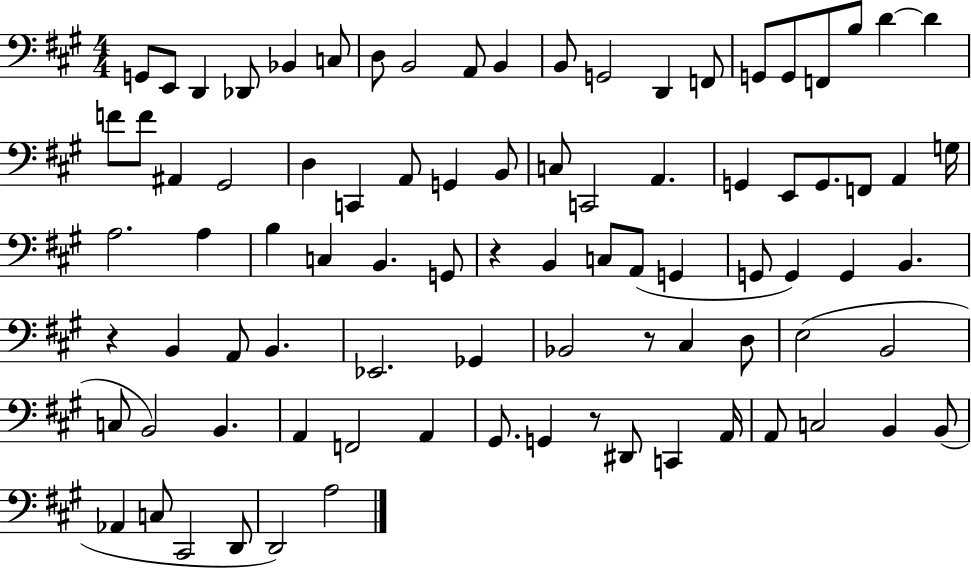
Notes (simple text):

G2/e E2/e D2/q Db2/e Bb2/q C3/e D3/e B2/h A2/e B2/q B2/e G2/h D2/q F2/e G2/e G2/e F2/e B3/e D4/q D4/q F4/e F4/e A#2/q G#2/h D3/q C2/q A2/e G2/q B2/e C3/e C2/h A2/q. G2/q E2/e G2/e. F2/e A2/q G3/s A3/h. A3/q B3/q C3/q B2/q. G2/e R/q B2/q C3/e A2/e G2/q G2/e G2/q G2/q B2/q. R/q B2/q A2/e B2/q. Eb2/h. Gb2/q Bb2/h R/e C#3/q D3/e E3/h B2/h C3/e B2/h B2/q. A2/q F2/h A2/q G#2/e. G2/q R/e D#2/e C2/q A2/s A2/e C3/h B2/q B2/e Ab2/q C3/e C#2/h D2/e D2/h A3/h